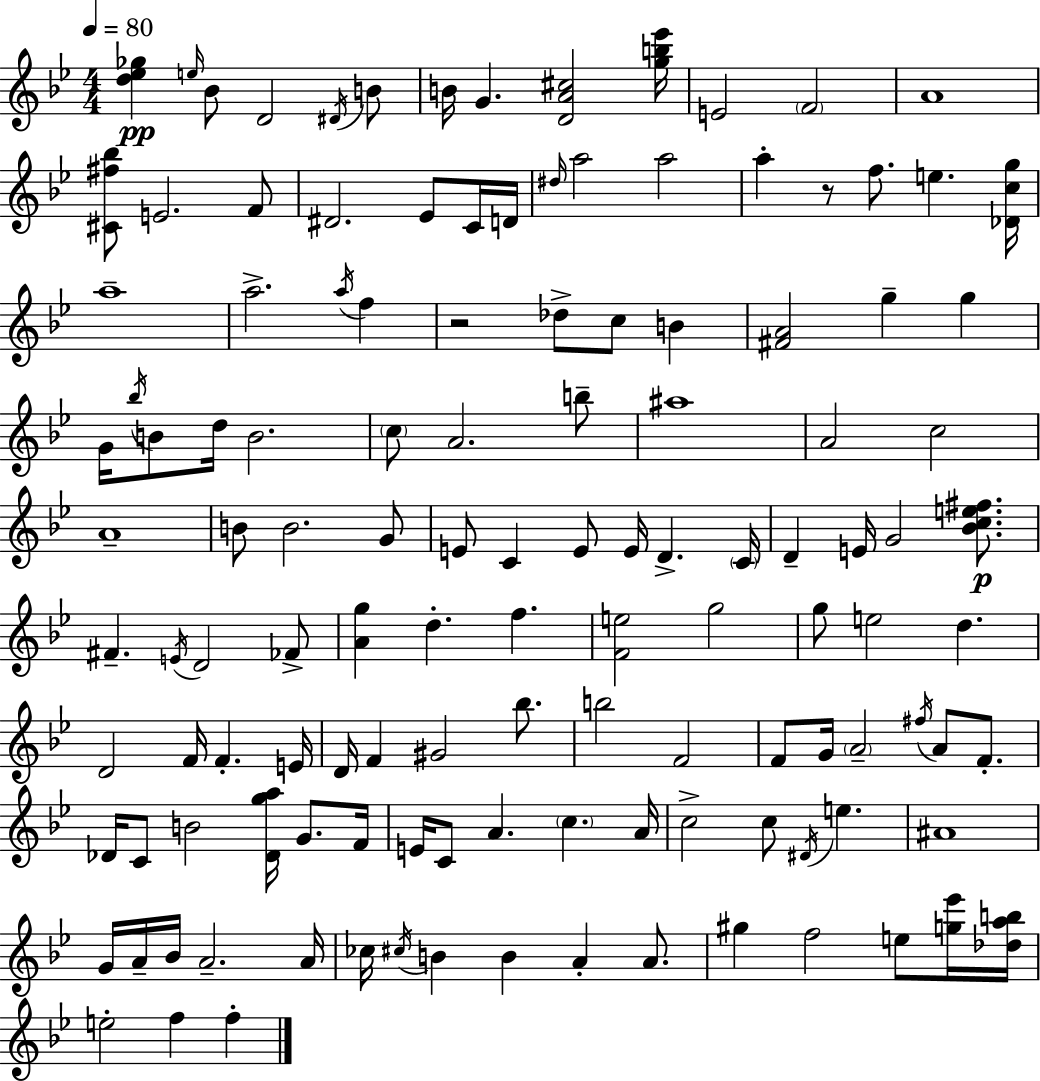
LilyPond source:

{
  \clef treble
  \numericTimeSignature
  \time 4/4
  \key g \minor
  \tempo 4 = 80
  <d'' ees'' ges''>4\pp \grace { e''16 } bes'8 d'2 \acciaccatura { dis'16 } b'8 | b'16 g'4. <d' a' cis''>2 <g'' b'' ees'''>16 | e'2 \parenthesize f'2 | a'1 | \break <cis' fis'' bes''>8 e'2. f'8 | dis'2. ees'8 c'16 d'16 | \grace { dis''16 } a''2 a''2 | a''4-. r8 f''8. e''4. <des' c'' g''>16 | \break a''1-- | a''2.-> \acciaccatura { a''16 } f''4 | r2 des''8-> c''8 b'4 | <fis' a'>2 g''4-- g''4 | \break g'16 \acciaccatura { bes''16 } b'8 d''16 b'2. | \parenthesize c''8 a'2. b''8-- | ais''1 | a'2 c''2 | \break a'1-- | b'8 b'2. g'8 | e'8 c'4 e'8 e'16 d'4.-> \parenthesize c'16 | d'4-- e'16 g'2 <bes' c'' e'' fis''>8.\p | \break fis'4.-- \acciaccatura { e'16 } d'2 fes'8-> | <a' g''>4 d''4.-. f''4. | <f' e''>2 g''2 | g''8 e''2 d''4. | \break d'2 f'16 f'4.-. e'16 | d'16 f'4 gis'2 bes''8. | b''2 f'2 | f'8 g'16 \parenthesize a'2-- \acciaccatura { fis''16 } a'8 f'8.-. | \break des'16 c'8 b'2 <des' g'' a''>16 g'8. f'16 | e'16 c'8 a'4. \parenthesize c''4. a'16 | c''2-> c''8 \acciaccatura { dis'16 } e''4. | ais'1 | \break g'16 a'16-- bes'16 a'2.-- a'16 | ces''16 \acciaccatura { cis''16 } b'4 b'4 a'4-. a'8. | gis''4 f''2 e''8 <g'' ees'''>16 <des'' a'' b''>16 | e''2-. f''4 f''4-. | \break \bar "|."
}